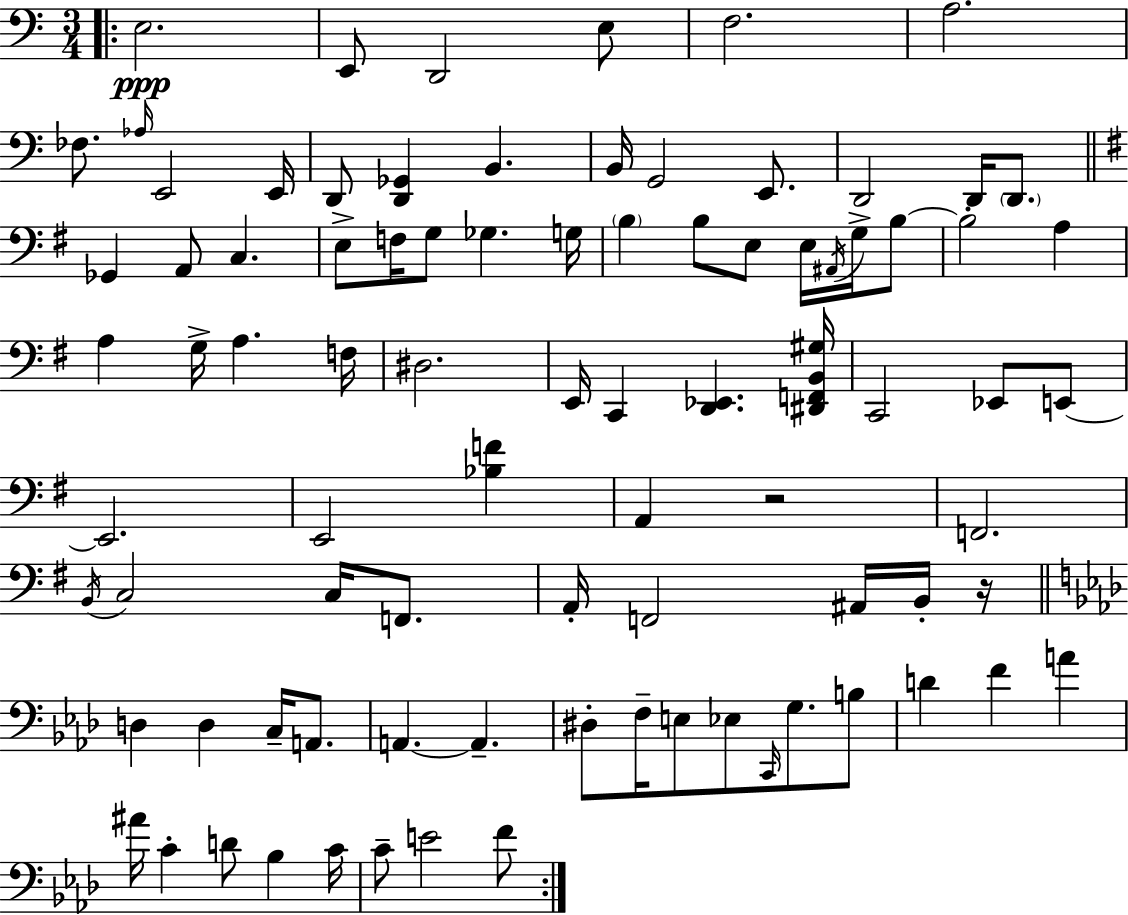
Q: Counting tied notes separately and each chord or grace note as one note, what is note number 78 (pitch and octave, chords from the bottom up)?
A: A#4